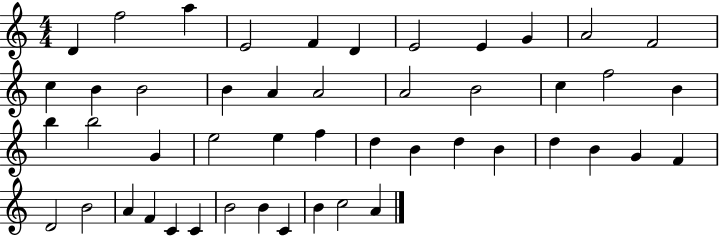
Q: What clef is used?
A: treble